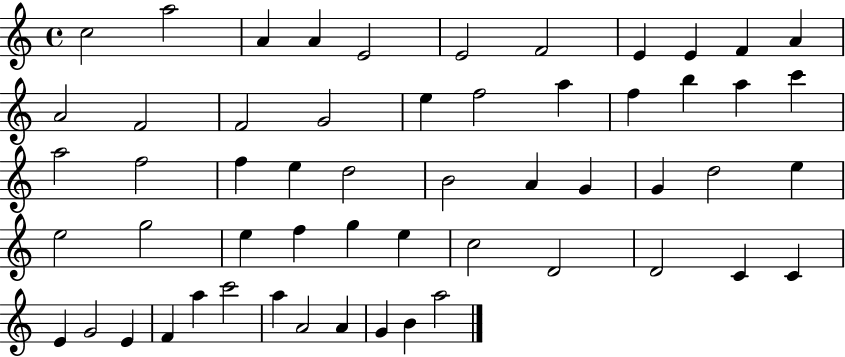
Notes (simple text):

C5/h A5/h A4/q A4/q E4/h E4/h F4/h E4/q E4/q F4/q A4/q A4/h F4/h F4/h G4/h E5/q F5/h A5/q F5/q B5/q A5/q C6/q A5/h F5/h F5/q E5/q D5/h B4/h A4/q G4/q G4/q D5/h E5/q E5/h G5/h E5/q F5/q G5/q E5/q C5/h D4/h D4/h C4/q C4/q E4/q G4/h E4/q F4/q A5/q C6/h A5/q A4/h A4/q G4/q B4/q A5/h